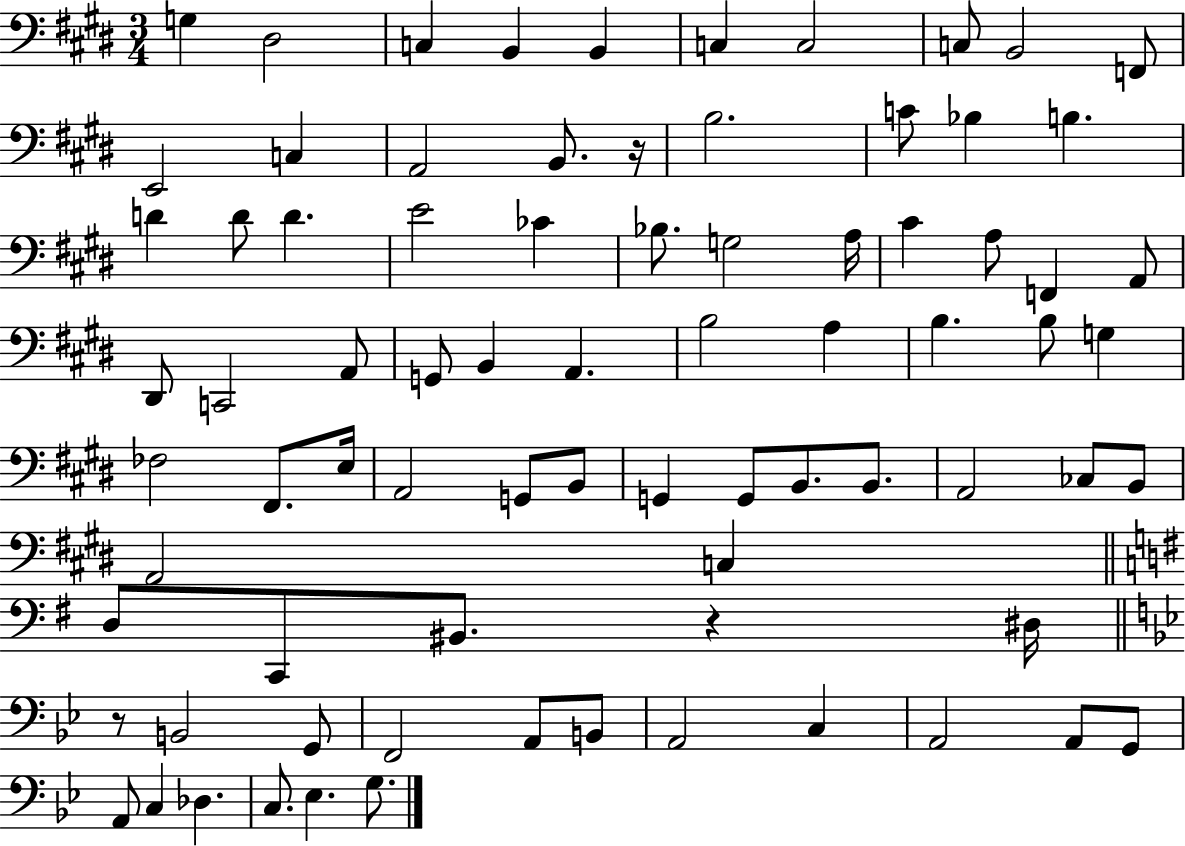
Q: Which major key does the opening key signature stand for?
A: E major